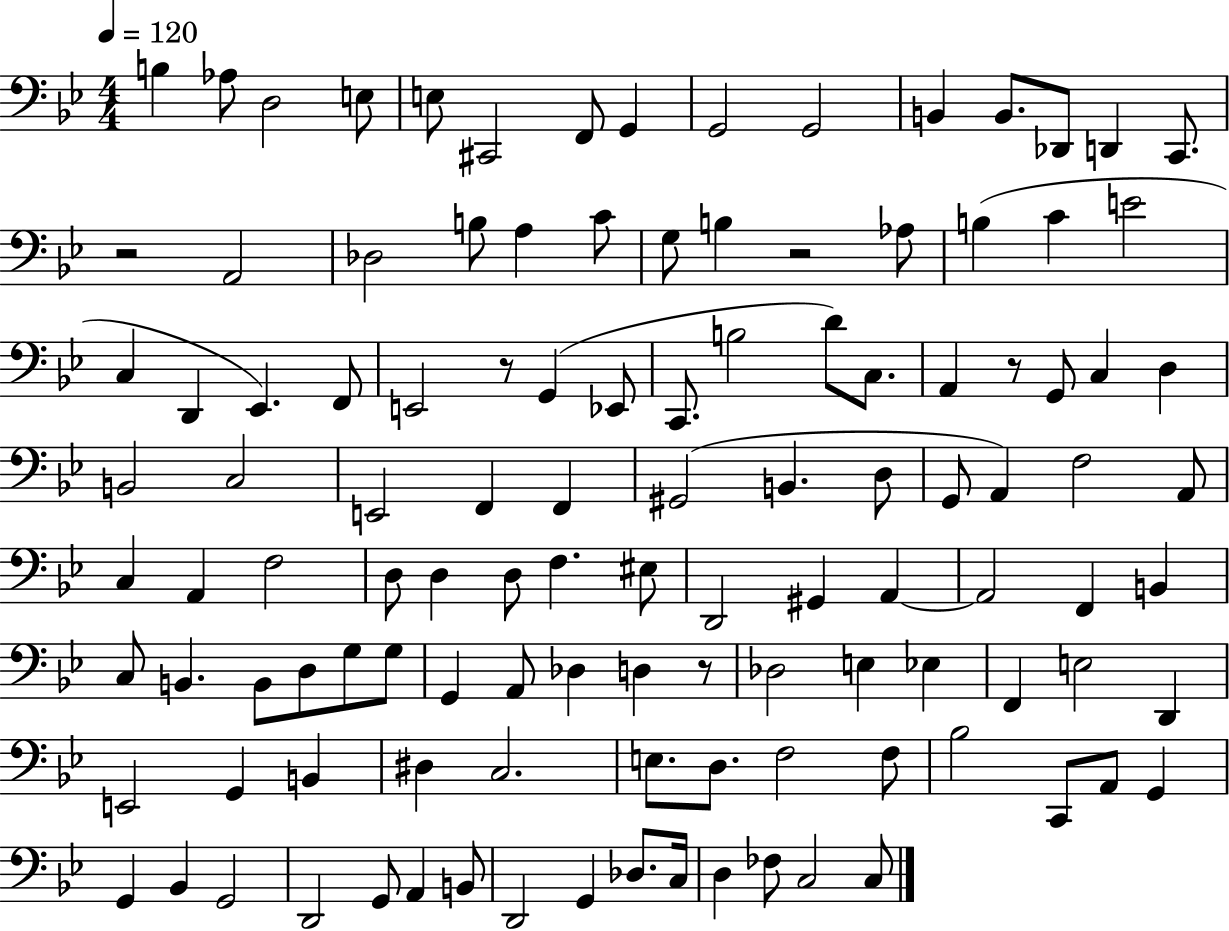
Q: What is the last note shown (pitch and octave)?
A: C3